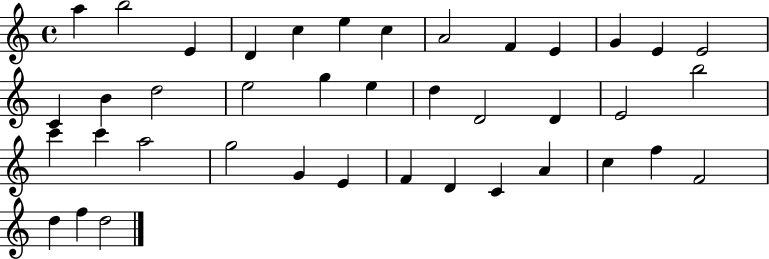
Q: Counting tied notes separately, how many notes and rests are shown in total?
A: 40